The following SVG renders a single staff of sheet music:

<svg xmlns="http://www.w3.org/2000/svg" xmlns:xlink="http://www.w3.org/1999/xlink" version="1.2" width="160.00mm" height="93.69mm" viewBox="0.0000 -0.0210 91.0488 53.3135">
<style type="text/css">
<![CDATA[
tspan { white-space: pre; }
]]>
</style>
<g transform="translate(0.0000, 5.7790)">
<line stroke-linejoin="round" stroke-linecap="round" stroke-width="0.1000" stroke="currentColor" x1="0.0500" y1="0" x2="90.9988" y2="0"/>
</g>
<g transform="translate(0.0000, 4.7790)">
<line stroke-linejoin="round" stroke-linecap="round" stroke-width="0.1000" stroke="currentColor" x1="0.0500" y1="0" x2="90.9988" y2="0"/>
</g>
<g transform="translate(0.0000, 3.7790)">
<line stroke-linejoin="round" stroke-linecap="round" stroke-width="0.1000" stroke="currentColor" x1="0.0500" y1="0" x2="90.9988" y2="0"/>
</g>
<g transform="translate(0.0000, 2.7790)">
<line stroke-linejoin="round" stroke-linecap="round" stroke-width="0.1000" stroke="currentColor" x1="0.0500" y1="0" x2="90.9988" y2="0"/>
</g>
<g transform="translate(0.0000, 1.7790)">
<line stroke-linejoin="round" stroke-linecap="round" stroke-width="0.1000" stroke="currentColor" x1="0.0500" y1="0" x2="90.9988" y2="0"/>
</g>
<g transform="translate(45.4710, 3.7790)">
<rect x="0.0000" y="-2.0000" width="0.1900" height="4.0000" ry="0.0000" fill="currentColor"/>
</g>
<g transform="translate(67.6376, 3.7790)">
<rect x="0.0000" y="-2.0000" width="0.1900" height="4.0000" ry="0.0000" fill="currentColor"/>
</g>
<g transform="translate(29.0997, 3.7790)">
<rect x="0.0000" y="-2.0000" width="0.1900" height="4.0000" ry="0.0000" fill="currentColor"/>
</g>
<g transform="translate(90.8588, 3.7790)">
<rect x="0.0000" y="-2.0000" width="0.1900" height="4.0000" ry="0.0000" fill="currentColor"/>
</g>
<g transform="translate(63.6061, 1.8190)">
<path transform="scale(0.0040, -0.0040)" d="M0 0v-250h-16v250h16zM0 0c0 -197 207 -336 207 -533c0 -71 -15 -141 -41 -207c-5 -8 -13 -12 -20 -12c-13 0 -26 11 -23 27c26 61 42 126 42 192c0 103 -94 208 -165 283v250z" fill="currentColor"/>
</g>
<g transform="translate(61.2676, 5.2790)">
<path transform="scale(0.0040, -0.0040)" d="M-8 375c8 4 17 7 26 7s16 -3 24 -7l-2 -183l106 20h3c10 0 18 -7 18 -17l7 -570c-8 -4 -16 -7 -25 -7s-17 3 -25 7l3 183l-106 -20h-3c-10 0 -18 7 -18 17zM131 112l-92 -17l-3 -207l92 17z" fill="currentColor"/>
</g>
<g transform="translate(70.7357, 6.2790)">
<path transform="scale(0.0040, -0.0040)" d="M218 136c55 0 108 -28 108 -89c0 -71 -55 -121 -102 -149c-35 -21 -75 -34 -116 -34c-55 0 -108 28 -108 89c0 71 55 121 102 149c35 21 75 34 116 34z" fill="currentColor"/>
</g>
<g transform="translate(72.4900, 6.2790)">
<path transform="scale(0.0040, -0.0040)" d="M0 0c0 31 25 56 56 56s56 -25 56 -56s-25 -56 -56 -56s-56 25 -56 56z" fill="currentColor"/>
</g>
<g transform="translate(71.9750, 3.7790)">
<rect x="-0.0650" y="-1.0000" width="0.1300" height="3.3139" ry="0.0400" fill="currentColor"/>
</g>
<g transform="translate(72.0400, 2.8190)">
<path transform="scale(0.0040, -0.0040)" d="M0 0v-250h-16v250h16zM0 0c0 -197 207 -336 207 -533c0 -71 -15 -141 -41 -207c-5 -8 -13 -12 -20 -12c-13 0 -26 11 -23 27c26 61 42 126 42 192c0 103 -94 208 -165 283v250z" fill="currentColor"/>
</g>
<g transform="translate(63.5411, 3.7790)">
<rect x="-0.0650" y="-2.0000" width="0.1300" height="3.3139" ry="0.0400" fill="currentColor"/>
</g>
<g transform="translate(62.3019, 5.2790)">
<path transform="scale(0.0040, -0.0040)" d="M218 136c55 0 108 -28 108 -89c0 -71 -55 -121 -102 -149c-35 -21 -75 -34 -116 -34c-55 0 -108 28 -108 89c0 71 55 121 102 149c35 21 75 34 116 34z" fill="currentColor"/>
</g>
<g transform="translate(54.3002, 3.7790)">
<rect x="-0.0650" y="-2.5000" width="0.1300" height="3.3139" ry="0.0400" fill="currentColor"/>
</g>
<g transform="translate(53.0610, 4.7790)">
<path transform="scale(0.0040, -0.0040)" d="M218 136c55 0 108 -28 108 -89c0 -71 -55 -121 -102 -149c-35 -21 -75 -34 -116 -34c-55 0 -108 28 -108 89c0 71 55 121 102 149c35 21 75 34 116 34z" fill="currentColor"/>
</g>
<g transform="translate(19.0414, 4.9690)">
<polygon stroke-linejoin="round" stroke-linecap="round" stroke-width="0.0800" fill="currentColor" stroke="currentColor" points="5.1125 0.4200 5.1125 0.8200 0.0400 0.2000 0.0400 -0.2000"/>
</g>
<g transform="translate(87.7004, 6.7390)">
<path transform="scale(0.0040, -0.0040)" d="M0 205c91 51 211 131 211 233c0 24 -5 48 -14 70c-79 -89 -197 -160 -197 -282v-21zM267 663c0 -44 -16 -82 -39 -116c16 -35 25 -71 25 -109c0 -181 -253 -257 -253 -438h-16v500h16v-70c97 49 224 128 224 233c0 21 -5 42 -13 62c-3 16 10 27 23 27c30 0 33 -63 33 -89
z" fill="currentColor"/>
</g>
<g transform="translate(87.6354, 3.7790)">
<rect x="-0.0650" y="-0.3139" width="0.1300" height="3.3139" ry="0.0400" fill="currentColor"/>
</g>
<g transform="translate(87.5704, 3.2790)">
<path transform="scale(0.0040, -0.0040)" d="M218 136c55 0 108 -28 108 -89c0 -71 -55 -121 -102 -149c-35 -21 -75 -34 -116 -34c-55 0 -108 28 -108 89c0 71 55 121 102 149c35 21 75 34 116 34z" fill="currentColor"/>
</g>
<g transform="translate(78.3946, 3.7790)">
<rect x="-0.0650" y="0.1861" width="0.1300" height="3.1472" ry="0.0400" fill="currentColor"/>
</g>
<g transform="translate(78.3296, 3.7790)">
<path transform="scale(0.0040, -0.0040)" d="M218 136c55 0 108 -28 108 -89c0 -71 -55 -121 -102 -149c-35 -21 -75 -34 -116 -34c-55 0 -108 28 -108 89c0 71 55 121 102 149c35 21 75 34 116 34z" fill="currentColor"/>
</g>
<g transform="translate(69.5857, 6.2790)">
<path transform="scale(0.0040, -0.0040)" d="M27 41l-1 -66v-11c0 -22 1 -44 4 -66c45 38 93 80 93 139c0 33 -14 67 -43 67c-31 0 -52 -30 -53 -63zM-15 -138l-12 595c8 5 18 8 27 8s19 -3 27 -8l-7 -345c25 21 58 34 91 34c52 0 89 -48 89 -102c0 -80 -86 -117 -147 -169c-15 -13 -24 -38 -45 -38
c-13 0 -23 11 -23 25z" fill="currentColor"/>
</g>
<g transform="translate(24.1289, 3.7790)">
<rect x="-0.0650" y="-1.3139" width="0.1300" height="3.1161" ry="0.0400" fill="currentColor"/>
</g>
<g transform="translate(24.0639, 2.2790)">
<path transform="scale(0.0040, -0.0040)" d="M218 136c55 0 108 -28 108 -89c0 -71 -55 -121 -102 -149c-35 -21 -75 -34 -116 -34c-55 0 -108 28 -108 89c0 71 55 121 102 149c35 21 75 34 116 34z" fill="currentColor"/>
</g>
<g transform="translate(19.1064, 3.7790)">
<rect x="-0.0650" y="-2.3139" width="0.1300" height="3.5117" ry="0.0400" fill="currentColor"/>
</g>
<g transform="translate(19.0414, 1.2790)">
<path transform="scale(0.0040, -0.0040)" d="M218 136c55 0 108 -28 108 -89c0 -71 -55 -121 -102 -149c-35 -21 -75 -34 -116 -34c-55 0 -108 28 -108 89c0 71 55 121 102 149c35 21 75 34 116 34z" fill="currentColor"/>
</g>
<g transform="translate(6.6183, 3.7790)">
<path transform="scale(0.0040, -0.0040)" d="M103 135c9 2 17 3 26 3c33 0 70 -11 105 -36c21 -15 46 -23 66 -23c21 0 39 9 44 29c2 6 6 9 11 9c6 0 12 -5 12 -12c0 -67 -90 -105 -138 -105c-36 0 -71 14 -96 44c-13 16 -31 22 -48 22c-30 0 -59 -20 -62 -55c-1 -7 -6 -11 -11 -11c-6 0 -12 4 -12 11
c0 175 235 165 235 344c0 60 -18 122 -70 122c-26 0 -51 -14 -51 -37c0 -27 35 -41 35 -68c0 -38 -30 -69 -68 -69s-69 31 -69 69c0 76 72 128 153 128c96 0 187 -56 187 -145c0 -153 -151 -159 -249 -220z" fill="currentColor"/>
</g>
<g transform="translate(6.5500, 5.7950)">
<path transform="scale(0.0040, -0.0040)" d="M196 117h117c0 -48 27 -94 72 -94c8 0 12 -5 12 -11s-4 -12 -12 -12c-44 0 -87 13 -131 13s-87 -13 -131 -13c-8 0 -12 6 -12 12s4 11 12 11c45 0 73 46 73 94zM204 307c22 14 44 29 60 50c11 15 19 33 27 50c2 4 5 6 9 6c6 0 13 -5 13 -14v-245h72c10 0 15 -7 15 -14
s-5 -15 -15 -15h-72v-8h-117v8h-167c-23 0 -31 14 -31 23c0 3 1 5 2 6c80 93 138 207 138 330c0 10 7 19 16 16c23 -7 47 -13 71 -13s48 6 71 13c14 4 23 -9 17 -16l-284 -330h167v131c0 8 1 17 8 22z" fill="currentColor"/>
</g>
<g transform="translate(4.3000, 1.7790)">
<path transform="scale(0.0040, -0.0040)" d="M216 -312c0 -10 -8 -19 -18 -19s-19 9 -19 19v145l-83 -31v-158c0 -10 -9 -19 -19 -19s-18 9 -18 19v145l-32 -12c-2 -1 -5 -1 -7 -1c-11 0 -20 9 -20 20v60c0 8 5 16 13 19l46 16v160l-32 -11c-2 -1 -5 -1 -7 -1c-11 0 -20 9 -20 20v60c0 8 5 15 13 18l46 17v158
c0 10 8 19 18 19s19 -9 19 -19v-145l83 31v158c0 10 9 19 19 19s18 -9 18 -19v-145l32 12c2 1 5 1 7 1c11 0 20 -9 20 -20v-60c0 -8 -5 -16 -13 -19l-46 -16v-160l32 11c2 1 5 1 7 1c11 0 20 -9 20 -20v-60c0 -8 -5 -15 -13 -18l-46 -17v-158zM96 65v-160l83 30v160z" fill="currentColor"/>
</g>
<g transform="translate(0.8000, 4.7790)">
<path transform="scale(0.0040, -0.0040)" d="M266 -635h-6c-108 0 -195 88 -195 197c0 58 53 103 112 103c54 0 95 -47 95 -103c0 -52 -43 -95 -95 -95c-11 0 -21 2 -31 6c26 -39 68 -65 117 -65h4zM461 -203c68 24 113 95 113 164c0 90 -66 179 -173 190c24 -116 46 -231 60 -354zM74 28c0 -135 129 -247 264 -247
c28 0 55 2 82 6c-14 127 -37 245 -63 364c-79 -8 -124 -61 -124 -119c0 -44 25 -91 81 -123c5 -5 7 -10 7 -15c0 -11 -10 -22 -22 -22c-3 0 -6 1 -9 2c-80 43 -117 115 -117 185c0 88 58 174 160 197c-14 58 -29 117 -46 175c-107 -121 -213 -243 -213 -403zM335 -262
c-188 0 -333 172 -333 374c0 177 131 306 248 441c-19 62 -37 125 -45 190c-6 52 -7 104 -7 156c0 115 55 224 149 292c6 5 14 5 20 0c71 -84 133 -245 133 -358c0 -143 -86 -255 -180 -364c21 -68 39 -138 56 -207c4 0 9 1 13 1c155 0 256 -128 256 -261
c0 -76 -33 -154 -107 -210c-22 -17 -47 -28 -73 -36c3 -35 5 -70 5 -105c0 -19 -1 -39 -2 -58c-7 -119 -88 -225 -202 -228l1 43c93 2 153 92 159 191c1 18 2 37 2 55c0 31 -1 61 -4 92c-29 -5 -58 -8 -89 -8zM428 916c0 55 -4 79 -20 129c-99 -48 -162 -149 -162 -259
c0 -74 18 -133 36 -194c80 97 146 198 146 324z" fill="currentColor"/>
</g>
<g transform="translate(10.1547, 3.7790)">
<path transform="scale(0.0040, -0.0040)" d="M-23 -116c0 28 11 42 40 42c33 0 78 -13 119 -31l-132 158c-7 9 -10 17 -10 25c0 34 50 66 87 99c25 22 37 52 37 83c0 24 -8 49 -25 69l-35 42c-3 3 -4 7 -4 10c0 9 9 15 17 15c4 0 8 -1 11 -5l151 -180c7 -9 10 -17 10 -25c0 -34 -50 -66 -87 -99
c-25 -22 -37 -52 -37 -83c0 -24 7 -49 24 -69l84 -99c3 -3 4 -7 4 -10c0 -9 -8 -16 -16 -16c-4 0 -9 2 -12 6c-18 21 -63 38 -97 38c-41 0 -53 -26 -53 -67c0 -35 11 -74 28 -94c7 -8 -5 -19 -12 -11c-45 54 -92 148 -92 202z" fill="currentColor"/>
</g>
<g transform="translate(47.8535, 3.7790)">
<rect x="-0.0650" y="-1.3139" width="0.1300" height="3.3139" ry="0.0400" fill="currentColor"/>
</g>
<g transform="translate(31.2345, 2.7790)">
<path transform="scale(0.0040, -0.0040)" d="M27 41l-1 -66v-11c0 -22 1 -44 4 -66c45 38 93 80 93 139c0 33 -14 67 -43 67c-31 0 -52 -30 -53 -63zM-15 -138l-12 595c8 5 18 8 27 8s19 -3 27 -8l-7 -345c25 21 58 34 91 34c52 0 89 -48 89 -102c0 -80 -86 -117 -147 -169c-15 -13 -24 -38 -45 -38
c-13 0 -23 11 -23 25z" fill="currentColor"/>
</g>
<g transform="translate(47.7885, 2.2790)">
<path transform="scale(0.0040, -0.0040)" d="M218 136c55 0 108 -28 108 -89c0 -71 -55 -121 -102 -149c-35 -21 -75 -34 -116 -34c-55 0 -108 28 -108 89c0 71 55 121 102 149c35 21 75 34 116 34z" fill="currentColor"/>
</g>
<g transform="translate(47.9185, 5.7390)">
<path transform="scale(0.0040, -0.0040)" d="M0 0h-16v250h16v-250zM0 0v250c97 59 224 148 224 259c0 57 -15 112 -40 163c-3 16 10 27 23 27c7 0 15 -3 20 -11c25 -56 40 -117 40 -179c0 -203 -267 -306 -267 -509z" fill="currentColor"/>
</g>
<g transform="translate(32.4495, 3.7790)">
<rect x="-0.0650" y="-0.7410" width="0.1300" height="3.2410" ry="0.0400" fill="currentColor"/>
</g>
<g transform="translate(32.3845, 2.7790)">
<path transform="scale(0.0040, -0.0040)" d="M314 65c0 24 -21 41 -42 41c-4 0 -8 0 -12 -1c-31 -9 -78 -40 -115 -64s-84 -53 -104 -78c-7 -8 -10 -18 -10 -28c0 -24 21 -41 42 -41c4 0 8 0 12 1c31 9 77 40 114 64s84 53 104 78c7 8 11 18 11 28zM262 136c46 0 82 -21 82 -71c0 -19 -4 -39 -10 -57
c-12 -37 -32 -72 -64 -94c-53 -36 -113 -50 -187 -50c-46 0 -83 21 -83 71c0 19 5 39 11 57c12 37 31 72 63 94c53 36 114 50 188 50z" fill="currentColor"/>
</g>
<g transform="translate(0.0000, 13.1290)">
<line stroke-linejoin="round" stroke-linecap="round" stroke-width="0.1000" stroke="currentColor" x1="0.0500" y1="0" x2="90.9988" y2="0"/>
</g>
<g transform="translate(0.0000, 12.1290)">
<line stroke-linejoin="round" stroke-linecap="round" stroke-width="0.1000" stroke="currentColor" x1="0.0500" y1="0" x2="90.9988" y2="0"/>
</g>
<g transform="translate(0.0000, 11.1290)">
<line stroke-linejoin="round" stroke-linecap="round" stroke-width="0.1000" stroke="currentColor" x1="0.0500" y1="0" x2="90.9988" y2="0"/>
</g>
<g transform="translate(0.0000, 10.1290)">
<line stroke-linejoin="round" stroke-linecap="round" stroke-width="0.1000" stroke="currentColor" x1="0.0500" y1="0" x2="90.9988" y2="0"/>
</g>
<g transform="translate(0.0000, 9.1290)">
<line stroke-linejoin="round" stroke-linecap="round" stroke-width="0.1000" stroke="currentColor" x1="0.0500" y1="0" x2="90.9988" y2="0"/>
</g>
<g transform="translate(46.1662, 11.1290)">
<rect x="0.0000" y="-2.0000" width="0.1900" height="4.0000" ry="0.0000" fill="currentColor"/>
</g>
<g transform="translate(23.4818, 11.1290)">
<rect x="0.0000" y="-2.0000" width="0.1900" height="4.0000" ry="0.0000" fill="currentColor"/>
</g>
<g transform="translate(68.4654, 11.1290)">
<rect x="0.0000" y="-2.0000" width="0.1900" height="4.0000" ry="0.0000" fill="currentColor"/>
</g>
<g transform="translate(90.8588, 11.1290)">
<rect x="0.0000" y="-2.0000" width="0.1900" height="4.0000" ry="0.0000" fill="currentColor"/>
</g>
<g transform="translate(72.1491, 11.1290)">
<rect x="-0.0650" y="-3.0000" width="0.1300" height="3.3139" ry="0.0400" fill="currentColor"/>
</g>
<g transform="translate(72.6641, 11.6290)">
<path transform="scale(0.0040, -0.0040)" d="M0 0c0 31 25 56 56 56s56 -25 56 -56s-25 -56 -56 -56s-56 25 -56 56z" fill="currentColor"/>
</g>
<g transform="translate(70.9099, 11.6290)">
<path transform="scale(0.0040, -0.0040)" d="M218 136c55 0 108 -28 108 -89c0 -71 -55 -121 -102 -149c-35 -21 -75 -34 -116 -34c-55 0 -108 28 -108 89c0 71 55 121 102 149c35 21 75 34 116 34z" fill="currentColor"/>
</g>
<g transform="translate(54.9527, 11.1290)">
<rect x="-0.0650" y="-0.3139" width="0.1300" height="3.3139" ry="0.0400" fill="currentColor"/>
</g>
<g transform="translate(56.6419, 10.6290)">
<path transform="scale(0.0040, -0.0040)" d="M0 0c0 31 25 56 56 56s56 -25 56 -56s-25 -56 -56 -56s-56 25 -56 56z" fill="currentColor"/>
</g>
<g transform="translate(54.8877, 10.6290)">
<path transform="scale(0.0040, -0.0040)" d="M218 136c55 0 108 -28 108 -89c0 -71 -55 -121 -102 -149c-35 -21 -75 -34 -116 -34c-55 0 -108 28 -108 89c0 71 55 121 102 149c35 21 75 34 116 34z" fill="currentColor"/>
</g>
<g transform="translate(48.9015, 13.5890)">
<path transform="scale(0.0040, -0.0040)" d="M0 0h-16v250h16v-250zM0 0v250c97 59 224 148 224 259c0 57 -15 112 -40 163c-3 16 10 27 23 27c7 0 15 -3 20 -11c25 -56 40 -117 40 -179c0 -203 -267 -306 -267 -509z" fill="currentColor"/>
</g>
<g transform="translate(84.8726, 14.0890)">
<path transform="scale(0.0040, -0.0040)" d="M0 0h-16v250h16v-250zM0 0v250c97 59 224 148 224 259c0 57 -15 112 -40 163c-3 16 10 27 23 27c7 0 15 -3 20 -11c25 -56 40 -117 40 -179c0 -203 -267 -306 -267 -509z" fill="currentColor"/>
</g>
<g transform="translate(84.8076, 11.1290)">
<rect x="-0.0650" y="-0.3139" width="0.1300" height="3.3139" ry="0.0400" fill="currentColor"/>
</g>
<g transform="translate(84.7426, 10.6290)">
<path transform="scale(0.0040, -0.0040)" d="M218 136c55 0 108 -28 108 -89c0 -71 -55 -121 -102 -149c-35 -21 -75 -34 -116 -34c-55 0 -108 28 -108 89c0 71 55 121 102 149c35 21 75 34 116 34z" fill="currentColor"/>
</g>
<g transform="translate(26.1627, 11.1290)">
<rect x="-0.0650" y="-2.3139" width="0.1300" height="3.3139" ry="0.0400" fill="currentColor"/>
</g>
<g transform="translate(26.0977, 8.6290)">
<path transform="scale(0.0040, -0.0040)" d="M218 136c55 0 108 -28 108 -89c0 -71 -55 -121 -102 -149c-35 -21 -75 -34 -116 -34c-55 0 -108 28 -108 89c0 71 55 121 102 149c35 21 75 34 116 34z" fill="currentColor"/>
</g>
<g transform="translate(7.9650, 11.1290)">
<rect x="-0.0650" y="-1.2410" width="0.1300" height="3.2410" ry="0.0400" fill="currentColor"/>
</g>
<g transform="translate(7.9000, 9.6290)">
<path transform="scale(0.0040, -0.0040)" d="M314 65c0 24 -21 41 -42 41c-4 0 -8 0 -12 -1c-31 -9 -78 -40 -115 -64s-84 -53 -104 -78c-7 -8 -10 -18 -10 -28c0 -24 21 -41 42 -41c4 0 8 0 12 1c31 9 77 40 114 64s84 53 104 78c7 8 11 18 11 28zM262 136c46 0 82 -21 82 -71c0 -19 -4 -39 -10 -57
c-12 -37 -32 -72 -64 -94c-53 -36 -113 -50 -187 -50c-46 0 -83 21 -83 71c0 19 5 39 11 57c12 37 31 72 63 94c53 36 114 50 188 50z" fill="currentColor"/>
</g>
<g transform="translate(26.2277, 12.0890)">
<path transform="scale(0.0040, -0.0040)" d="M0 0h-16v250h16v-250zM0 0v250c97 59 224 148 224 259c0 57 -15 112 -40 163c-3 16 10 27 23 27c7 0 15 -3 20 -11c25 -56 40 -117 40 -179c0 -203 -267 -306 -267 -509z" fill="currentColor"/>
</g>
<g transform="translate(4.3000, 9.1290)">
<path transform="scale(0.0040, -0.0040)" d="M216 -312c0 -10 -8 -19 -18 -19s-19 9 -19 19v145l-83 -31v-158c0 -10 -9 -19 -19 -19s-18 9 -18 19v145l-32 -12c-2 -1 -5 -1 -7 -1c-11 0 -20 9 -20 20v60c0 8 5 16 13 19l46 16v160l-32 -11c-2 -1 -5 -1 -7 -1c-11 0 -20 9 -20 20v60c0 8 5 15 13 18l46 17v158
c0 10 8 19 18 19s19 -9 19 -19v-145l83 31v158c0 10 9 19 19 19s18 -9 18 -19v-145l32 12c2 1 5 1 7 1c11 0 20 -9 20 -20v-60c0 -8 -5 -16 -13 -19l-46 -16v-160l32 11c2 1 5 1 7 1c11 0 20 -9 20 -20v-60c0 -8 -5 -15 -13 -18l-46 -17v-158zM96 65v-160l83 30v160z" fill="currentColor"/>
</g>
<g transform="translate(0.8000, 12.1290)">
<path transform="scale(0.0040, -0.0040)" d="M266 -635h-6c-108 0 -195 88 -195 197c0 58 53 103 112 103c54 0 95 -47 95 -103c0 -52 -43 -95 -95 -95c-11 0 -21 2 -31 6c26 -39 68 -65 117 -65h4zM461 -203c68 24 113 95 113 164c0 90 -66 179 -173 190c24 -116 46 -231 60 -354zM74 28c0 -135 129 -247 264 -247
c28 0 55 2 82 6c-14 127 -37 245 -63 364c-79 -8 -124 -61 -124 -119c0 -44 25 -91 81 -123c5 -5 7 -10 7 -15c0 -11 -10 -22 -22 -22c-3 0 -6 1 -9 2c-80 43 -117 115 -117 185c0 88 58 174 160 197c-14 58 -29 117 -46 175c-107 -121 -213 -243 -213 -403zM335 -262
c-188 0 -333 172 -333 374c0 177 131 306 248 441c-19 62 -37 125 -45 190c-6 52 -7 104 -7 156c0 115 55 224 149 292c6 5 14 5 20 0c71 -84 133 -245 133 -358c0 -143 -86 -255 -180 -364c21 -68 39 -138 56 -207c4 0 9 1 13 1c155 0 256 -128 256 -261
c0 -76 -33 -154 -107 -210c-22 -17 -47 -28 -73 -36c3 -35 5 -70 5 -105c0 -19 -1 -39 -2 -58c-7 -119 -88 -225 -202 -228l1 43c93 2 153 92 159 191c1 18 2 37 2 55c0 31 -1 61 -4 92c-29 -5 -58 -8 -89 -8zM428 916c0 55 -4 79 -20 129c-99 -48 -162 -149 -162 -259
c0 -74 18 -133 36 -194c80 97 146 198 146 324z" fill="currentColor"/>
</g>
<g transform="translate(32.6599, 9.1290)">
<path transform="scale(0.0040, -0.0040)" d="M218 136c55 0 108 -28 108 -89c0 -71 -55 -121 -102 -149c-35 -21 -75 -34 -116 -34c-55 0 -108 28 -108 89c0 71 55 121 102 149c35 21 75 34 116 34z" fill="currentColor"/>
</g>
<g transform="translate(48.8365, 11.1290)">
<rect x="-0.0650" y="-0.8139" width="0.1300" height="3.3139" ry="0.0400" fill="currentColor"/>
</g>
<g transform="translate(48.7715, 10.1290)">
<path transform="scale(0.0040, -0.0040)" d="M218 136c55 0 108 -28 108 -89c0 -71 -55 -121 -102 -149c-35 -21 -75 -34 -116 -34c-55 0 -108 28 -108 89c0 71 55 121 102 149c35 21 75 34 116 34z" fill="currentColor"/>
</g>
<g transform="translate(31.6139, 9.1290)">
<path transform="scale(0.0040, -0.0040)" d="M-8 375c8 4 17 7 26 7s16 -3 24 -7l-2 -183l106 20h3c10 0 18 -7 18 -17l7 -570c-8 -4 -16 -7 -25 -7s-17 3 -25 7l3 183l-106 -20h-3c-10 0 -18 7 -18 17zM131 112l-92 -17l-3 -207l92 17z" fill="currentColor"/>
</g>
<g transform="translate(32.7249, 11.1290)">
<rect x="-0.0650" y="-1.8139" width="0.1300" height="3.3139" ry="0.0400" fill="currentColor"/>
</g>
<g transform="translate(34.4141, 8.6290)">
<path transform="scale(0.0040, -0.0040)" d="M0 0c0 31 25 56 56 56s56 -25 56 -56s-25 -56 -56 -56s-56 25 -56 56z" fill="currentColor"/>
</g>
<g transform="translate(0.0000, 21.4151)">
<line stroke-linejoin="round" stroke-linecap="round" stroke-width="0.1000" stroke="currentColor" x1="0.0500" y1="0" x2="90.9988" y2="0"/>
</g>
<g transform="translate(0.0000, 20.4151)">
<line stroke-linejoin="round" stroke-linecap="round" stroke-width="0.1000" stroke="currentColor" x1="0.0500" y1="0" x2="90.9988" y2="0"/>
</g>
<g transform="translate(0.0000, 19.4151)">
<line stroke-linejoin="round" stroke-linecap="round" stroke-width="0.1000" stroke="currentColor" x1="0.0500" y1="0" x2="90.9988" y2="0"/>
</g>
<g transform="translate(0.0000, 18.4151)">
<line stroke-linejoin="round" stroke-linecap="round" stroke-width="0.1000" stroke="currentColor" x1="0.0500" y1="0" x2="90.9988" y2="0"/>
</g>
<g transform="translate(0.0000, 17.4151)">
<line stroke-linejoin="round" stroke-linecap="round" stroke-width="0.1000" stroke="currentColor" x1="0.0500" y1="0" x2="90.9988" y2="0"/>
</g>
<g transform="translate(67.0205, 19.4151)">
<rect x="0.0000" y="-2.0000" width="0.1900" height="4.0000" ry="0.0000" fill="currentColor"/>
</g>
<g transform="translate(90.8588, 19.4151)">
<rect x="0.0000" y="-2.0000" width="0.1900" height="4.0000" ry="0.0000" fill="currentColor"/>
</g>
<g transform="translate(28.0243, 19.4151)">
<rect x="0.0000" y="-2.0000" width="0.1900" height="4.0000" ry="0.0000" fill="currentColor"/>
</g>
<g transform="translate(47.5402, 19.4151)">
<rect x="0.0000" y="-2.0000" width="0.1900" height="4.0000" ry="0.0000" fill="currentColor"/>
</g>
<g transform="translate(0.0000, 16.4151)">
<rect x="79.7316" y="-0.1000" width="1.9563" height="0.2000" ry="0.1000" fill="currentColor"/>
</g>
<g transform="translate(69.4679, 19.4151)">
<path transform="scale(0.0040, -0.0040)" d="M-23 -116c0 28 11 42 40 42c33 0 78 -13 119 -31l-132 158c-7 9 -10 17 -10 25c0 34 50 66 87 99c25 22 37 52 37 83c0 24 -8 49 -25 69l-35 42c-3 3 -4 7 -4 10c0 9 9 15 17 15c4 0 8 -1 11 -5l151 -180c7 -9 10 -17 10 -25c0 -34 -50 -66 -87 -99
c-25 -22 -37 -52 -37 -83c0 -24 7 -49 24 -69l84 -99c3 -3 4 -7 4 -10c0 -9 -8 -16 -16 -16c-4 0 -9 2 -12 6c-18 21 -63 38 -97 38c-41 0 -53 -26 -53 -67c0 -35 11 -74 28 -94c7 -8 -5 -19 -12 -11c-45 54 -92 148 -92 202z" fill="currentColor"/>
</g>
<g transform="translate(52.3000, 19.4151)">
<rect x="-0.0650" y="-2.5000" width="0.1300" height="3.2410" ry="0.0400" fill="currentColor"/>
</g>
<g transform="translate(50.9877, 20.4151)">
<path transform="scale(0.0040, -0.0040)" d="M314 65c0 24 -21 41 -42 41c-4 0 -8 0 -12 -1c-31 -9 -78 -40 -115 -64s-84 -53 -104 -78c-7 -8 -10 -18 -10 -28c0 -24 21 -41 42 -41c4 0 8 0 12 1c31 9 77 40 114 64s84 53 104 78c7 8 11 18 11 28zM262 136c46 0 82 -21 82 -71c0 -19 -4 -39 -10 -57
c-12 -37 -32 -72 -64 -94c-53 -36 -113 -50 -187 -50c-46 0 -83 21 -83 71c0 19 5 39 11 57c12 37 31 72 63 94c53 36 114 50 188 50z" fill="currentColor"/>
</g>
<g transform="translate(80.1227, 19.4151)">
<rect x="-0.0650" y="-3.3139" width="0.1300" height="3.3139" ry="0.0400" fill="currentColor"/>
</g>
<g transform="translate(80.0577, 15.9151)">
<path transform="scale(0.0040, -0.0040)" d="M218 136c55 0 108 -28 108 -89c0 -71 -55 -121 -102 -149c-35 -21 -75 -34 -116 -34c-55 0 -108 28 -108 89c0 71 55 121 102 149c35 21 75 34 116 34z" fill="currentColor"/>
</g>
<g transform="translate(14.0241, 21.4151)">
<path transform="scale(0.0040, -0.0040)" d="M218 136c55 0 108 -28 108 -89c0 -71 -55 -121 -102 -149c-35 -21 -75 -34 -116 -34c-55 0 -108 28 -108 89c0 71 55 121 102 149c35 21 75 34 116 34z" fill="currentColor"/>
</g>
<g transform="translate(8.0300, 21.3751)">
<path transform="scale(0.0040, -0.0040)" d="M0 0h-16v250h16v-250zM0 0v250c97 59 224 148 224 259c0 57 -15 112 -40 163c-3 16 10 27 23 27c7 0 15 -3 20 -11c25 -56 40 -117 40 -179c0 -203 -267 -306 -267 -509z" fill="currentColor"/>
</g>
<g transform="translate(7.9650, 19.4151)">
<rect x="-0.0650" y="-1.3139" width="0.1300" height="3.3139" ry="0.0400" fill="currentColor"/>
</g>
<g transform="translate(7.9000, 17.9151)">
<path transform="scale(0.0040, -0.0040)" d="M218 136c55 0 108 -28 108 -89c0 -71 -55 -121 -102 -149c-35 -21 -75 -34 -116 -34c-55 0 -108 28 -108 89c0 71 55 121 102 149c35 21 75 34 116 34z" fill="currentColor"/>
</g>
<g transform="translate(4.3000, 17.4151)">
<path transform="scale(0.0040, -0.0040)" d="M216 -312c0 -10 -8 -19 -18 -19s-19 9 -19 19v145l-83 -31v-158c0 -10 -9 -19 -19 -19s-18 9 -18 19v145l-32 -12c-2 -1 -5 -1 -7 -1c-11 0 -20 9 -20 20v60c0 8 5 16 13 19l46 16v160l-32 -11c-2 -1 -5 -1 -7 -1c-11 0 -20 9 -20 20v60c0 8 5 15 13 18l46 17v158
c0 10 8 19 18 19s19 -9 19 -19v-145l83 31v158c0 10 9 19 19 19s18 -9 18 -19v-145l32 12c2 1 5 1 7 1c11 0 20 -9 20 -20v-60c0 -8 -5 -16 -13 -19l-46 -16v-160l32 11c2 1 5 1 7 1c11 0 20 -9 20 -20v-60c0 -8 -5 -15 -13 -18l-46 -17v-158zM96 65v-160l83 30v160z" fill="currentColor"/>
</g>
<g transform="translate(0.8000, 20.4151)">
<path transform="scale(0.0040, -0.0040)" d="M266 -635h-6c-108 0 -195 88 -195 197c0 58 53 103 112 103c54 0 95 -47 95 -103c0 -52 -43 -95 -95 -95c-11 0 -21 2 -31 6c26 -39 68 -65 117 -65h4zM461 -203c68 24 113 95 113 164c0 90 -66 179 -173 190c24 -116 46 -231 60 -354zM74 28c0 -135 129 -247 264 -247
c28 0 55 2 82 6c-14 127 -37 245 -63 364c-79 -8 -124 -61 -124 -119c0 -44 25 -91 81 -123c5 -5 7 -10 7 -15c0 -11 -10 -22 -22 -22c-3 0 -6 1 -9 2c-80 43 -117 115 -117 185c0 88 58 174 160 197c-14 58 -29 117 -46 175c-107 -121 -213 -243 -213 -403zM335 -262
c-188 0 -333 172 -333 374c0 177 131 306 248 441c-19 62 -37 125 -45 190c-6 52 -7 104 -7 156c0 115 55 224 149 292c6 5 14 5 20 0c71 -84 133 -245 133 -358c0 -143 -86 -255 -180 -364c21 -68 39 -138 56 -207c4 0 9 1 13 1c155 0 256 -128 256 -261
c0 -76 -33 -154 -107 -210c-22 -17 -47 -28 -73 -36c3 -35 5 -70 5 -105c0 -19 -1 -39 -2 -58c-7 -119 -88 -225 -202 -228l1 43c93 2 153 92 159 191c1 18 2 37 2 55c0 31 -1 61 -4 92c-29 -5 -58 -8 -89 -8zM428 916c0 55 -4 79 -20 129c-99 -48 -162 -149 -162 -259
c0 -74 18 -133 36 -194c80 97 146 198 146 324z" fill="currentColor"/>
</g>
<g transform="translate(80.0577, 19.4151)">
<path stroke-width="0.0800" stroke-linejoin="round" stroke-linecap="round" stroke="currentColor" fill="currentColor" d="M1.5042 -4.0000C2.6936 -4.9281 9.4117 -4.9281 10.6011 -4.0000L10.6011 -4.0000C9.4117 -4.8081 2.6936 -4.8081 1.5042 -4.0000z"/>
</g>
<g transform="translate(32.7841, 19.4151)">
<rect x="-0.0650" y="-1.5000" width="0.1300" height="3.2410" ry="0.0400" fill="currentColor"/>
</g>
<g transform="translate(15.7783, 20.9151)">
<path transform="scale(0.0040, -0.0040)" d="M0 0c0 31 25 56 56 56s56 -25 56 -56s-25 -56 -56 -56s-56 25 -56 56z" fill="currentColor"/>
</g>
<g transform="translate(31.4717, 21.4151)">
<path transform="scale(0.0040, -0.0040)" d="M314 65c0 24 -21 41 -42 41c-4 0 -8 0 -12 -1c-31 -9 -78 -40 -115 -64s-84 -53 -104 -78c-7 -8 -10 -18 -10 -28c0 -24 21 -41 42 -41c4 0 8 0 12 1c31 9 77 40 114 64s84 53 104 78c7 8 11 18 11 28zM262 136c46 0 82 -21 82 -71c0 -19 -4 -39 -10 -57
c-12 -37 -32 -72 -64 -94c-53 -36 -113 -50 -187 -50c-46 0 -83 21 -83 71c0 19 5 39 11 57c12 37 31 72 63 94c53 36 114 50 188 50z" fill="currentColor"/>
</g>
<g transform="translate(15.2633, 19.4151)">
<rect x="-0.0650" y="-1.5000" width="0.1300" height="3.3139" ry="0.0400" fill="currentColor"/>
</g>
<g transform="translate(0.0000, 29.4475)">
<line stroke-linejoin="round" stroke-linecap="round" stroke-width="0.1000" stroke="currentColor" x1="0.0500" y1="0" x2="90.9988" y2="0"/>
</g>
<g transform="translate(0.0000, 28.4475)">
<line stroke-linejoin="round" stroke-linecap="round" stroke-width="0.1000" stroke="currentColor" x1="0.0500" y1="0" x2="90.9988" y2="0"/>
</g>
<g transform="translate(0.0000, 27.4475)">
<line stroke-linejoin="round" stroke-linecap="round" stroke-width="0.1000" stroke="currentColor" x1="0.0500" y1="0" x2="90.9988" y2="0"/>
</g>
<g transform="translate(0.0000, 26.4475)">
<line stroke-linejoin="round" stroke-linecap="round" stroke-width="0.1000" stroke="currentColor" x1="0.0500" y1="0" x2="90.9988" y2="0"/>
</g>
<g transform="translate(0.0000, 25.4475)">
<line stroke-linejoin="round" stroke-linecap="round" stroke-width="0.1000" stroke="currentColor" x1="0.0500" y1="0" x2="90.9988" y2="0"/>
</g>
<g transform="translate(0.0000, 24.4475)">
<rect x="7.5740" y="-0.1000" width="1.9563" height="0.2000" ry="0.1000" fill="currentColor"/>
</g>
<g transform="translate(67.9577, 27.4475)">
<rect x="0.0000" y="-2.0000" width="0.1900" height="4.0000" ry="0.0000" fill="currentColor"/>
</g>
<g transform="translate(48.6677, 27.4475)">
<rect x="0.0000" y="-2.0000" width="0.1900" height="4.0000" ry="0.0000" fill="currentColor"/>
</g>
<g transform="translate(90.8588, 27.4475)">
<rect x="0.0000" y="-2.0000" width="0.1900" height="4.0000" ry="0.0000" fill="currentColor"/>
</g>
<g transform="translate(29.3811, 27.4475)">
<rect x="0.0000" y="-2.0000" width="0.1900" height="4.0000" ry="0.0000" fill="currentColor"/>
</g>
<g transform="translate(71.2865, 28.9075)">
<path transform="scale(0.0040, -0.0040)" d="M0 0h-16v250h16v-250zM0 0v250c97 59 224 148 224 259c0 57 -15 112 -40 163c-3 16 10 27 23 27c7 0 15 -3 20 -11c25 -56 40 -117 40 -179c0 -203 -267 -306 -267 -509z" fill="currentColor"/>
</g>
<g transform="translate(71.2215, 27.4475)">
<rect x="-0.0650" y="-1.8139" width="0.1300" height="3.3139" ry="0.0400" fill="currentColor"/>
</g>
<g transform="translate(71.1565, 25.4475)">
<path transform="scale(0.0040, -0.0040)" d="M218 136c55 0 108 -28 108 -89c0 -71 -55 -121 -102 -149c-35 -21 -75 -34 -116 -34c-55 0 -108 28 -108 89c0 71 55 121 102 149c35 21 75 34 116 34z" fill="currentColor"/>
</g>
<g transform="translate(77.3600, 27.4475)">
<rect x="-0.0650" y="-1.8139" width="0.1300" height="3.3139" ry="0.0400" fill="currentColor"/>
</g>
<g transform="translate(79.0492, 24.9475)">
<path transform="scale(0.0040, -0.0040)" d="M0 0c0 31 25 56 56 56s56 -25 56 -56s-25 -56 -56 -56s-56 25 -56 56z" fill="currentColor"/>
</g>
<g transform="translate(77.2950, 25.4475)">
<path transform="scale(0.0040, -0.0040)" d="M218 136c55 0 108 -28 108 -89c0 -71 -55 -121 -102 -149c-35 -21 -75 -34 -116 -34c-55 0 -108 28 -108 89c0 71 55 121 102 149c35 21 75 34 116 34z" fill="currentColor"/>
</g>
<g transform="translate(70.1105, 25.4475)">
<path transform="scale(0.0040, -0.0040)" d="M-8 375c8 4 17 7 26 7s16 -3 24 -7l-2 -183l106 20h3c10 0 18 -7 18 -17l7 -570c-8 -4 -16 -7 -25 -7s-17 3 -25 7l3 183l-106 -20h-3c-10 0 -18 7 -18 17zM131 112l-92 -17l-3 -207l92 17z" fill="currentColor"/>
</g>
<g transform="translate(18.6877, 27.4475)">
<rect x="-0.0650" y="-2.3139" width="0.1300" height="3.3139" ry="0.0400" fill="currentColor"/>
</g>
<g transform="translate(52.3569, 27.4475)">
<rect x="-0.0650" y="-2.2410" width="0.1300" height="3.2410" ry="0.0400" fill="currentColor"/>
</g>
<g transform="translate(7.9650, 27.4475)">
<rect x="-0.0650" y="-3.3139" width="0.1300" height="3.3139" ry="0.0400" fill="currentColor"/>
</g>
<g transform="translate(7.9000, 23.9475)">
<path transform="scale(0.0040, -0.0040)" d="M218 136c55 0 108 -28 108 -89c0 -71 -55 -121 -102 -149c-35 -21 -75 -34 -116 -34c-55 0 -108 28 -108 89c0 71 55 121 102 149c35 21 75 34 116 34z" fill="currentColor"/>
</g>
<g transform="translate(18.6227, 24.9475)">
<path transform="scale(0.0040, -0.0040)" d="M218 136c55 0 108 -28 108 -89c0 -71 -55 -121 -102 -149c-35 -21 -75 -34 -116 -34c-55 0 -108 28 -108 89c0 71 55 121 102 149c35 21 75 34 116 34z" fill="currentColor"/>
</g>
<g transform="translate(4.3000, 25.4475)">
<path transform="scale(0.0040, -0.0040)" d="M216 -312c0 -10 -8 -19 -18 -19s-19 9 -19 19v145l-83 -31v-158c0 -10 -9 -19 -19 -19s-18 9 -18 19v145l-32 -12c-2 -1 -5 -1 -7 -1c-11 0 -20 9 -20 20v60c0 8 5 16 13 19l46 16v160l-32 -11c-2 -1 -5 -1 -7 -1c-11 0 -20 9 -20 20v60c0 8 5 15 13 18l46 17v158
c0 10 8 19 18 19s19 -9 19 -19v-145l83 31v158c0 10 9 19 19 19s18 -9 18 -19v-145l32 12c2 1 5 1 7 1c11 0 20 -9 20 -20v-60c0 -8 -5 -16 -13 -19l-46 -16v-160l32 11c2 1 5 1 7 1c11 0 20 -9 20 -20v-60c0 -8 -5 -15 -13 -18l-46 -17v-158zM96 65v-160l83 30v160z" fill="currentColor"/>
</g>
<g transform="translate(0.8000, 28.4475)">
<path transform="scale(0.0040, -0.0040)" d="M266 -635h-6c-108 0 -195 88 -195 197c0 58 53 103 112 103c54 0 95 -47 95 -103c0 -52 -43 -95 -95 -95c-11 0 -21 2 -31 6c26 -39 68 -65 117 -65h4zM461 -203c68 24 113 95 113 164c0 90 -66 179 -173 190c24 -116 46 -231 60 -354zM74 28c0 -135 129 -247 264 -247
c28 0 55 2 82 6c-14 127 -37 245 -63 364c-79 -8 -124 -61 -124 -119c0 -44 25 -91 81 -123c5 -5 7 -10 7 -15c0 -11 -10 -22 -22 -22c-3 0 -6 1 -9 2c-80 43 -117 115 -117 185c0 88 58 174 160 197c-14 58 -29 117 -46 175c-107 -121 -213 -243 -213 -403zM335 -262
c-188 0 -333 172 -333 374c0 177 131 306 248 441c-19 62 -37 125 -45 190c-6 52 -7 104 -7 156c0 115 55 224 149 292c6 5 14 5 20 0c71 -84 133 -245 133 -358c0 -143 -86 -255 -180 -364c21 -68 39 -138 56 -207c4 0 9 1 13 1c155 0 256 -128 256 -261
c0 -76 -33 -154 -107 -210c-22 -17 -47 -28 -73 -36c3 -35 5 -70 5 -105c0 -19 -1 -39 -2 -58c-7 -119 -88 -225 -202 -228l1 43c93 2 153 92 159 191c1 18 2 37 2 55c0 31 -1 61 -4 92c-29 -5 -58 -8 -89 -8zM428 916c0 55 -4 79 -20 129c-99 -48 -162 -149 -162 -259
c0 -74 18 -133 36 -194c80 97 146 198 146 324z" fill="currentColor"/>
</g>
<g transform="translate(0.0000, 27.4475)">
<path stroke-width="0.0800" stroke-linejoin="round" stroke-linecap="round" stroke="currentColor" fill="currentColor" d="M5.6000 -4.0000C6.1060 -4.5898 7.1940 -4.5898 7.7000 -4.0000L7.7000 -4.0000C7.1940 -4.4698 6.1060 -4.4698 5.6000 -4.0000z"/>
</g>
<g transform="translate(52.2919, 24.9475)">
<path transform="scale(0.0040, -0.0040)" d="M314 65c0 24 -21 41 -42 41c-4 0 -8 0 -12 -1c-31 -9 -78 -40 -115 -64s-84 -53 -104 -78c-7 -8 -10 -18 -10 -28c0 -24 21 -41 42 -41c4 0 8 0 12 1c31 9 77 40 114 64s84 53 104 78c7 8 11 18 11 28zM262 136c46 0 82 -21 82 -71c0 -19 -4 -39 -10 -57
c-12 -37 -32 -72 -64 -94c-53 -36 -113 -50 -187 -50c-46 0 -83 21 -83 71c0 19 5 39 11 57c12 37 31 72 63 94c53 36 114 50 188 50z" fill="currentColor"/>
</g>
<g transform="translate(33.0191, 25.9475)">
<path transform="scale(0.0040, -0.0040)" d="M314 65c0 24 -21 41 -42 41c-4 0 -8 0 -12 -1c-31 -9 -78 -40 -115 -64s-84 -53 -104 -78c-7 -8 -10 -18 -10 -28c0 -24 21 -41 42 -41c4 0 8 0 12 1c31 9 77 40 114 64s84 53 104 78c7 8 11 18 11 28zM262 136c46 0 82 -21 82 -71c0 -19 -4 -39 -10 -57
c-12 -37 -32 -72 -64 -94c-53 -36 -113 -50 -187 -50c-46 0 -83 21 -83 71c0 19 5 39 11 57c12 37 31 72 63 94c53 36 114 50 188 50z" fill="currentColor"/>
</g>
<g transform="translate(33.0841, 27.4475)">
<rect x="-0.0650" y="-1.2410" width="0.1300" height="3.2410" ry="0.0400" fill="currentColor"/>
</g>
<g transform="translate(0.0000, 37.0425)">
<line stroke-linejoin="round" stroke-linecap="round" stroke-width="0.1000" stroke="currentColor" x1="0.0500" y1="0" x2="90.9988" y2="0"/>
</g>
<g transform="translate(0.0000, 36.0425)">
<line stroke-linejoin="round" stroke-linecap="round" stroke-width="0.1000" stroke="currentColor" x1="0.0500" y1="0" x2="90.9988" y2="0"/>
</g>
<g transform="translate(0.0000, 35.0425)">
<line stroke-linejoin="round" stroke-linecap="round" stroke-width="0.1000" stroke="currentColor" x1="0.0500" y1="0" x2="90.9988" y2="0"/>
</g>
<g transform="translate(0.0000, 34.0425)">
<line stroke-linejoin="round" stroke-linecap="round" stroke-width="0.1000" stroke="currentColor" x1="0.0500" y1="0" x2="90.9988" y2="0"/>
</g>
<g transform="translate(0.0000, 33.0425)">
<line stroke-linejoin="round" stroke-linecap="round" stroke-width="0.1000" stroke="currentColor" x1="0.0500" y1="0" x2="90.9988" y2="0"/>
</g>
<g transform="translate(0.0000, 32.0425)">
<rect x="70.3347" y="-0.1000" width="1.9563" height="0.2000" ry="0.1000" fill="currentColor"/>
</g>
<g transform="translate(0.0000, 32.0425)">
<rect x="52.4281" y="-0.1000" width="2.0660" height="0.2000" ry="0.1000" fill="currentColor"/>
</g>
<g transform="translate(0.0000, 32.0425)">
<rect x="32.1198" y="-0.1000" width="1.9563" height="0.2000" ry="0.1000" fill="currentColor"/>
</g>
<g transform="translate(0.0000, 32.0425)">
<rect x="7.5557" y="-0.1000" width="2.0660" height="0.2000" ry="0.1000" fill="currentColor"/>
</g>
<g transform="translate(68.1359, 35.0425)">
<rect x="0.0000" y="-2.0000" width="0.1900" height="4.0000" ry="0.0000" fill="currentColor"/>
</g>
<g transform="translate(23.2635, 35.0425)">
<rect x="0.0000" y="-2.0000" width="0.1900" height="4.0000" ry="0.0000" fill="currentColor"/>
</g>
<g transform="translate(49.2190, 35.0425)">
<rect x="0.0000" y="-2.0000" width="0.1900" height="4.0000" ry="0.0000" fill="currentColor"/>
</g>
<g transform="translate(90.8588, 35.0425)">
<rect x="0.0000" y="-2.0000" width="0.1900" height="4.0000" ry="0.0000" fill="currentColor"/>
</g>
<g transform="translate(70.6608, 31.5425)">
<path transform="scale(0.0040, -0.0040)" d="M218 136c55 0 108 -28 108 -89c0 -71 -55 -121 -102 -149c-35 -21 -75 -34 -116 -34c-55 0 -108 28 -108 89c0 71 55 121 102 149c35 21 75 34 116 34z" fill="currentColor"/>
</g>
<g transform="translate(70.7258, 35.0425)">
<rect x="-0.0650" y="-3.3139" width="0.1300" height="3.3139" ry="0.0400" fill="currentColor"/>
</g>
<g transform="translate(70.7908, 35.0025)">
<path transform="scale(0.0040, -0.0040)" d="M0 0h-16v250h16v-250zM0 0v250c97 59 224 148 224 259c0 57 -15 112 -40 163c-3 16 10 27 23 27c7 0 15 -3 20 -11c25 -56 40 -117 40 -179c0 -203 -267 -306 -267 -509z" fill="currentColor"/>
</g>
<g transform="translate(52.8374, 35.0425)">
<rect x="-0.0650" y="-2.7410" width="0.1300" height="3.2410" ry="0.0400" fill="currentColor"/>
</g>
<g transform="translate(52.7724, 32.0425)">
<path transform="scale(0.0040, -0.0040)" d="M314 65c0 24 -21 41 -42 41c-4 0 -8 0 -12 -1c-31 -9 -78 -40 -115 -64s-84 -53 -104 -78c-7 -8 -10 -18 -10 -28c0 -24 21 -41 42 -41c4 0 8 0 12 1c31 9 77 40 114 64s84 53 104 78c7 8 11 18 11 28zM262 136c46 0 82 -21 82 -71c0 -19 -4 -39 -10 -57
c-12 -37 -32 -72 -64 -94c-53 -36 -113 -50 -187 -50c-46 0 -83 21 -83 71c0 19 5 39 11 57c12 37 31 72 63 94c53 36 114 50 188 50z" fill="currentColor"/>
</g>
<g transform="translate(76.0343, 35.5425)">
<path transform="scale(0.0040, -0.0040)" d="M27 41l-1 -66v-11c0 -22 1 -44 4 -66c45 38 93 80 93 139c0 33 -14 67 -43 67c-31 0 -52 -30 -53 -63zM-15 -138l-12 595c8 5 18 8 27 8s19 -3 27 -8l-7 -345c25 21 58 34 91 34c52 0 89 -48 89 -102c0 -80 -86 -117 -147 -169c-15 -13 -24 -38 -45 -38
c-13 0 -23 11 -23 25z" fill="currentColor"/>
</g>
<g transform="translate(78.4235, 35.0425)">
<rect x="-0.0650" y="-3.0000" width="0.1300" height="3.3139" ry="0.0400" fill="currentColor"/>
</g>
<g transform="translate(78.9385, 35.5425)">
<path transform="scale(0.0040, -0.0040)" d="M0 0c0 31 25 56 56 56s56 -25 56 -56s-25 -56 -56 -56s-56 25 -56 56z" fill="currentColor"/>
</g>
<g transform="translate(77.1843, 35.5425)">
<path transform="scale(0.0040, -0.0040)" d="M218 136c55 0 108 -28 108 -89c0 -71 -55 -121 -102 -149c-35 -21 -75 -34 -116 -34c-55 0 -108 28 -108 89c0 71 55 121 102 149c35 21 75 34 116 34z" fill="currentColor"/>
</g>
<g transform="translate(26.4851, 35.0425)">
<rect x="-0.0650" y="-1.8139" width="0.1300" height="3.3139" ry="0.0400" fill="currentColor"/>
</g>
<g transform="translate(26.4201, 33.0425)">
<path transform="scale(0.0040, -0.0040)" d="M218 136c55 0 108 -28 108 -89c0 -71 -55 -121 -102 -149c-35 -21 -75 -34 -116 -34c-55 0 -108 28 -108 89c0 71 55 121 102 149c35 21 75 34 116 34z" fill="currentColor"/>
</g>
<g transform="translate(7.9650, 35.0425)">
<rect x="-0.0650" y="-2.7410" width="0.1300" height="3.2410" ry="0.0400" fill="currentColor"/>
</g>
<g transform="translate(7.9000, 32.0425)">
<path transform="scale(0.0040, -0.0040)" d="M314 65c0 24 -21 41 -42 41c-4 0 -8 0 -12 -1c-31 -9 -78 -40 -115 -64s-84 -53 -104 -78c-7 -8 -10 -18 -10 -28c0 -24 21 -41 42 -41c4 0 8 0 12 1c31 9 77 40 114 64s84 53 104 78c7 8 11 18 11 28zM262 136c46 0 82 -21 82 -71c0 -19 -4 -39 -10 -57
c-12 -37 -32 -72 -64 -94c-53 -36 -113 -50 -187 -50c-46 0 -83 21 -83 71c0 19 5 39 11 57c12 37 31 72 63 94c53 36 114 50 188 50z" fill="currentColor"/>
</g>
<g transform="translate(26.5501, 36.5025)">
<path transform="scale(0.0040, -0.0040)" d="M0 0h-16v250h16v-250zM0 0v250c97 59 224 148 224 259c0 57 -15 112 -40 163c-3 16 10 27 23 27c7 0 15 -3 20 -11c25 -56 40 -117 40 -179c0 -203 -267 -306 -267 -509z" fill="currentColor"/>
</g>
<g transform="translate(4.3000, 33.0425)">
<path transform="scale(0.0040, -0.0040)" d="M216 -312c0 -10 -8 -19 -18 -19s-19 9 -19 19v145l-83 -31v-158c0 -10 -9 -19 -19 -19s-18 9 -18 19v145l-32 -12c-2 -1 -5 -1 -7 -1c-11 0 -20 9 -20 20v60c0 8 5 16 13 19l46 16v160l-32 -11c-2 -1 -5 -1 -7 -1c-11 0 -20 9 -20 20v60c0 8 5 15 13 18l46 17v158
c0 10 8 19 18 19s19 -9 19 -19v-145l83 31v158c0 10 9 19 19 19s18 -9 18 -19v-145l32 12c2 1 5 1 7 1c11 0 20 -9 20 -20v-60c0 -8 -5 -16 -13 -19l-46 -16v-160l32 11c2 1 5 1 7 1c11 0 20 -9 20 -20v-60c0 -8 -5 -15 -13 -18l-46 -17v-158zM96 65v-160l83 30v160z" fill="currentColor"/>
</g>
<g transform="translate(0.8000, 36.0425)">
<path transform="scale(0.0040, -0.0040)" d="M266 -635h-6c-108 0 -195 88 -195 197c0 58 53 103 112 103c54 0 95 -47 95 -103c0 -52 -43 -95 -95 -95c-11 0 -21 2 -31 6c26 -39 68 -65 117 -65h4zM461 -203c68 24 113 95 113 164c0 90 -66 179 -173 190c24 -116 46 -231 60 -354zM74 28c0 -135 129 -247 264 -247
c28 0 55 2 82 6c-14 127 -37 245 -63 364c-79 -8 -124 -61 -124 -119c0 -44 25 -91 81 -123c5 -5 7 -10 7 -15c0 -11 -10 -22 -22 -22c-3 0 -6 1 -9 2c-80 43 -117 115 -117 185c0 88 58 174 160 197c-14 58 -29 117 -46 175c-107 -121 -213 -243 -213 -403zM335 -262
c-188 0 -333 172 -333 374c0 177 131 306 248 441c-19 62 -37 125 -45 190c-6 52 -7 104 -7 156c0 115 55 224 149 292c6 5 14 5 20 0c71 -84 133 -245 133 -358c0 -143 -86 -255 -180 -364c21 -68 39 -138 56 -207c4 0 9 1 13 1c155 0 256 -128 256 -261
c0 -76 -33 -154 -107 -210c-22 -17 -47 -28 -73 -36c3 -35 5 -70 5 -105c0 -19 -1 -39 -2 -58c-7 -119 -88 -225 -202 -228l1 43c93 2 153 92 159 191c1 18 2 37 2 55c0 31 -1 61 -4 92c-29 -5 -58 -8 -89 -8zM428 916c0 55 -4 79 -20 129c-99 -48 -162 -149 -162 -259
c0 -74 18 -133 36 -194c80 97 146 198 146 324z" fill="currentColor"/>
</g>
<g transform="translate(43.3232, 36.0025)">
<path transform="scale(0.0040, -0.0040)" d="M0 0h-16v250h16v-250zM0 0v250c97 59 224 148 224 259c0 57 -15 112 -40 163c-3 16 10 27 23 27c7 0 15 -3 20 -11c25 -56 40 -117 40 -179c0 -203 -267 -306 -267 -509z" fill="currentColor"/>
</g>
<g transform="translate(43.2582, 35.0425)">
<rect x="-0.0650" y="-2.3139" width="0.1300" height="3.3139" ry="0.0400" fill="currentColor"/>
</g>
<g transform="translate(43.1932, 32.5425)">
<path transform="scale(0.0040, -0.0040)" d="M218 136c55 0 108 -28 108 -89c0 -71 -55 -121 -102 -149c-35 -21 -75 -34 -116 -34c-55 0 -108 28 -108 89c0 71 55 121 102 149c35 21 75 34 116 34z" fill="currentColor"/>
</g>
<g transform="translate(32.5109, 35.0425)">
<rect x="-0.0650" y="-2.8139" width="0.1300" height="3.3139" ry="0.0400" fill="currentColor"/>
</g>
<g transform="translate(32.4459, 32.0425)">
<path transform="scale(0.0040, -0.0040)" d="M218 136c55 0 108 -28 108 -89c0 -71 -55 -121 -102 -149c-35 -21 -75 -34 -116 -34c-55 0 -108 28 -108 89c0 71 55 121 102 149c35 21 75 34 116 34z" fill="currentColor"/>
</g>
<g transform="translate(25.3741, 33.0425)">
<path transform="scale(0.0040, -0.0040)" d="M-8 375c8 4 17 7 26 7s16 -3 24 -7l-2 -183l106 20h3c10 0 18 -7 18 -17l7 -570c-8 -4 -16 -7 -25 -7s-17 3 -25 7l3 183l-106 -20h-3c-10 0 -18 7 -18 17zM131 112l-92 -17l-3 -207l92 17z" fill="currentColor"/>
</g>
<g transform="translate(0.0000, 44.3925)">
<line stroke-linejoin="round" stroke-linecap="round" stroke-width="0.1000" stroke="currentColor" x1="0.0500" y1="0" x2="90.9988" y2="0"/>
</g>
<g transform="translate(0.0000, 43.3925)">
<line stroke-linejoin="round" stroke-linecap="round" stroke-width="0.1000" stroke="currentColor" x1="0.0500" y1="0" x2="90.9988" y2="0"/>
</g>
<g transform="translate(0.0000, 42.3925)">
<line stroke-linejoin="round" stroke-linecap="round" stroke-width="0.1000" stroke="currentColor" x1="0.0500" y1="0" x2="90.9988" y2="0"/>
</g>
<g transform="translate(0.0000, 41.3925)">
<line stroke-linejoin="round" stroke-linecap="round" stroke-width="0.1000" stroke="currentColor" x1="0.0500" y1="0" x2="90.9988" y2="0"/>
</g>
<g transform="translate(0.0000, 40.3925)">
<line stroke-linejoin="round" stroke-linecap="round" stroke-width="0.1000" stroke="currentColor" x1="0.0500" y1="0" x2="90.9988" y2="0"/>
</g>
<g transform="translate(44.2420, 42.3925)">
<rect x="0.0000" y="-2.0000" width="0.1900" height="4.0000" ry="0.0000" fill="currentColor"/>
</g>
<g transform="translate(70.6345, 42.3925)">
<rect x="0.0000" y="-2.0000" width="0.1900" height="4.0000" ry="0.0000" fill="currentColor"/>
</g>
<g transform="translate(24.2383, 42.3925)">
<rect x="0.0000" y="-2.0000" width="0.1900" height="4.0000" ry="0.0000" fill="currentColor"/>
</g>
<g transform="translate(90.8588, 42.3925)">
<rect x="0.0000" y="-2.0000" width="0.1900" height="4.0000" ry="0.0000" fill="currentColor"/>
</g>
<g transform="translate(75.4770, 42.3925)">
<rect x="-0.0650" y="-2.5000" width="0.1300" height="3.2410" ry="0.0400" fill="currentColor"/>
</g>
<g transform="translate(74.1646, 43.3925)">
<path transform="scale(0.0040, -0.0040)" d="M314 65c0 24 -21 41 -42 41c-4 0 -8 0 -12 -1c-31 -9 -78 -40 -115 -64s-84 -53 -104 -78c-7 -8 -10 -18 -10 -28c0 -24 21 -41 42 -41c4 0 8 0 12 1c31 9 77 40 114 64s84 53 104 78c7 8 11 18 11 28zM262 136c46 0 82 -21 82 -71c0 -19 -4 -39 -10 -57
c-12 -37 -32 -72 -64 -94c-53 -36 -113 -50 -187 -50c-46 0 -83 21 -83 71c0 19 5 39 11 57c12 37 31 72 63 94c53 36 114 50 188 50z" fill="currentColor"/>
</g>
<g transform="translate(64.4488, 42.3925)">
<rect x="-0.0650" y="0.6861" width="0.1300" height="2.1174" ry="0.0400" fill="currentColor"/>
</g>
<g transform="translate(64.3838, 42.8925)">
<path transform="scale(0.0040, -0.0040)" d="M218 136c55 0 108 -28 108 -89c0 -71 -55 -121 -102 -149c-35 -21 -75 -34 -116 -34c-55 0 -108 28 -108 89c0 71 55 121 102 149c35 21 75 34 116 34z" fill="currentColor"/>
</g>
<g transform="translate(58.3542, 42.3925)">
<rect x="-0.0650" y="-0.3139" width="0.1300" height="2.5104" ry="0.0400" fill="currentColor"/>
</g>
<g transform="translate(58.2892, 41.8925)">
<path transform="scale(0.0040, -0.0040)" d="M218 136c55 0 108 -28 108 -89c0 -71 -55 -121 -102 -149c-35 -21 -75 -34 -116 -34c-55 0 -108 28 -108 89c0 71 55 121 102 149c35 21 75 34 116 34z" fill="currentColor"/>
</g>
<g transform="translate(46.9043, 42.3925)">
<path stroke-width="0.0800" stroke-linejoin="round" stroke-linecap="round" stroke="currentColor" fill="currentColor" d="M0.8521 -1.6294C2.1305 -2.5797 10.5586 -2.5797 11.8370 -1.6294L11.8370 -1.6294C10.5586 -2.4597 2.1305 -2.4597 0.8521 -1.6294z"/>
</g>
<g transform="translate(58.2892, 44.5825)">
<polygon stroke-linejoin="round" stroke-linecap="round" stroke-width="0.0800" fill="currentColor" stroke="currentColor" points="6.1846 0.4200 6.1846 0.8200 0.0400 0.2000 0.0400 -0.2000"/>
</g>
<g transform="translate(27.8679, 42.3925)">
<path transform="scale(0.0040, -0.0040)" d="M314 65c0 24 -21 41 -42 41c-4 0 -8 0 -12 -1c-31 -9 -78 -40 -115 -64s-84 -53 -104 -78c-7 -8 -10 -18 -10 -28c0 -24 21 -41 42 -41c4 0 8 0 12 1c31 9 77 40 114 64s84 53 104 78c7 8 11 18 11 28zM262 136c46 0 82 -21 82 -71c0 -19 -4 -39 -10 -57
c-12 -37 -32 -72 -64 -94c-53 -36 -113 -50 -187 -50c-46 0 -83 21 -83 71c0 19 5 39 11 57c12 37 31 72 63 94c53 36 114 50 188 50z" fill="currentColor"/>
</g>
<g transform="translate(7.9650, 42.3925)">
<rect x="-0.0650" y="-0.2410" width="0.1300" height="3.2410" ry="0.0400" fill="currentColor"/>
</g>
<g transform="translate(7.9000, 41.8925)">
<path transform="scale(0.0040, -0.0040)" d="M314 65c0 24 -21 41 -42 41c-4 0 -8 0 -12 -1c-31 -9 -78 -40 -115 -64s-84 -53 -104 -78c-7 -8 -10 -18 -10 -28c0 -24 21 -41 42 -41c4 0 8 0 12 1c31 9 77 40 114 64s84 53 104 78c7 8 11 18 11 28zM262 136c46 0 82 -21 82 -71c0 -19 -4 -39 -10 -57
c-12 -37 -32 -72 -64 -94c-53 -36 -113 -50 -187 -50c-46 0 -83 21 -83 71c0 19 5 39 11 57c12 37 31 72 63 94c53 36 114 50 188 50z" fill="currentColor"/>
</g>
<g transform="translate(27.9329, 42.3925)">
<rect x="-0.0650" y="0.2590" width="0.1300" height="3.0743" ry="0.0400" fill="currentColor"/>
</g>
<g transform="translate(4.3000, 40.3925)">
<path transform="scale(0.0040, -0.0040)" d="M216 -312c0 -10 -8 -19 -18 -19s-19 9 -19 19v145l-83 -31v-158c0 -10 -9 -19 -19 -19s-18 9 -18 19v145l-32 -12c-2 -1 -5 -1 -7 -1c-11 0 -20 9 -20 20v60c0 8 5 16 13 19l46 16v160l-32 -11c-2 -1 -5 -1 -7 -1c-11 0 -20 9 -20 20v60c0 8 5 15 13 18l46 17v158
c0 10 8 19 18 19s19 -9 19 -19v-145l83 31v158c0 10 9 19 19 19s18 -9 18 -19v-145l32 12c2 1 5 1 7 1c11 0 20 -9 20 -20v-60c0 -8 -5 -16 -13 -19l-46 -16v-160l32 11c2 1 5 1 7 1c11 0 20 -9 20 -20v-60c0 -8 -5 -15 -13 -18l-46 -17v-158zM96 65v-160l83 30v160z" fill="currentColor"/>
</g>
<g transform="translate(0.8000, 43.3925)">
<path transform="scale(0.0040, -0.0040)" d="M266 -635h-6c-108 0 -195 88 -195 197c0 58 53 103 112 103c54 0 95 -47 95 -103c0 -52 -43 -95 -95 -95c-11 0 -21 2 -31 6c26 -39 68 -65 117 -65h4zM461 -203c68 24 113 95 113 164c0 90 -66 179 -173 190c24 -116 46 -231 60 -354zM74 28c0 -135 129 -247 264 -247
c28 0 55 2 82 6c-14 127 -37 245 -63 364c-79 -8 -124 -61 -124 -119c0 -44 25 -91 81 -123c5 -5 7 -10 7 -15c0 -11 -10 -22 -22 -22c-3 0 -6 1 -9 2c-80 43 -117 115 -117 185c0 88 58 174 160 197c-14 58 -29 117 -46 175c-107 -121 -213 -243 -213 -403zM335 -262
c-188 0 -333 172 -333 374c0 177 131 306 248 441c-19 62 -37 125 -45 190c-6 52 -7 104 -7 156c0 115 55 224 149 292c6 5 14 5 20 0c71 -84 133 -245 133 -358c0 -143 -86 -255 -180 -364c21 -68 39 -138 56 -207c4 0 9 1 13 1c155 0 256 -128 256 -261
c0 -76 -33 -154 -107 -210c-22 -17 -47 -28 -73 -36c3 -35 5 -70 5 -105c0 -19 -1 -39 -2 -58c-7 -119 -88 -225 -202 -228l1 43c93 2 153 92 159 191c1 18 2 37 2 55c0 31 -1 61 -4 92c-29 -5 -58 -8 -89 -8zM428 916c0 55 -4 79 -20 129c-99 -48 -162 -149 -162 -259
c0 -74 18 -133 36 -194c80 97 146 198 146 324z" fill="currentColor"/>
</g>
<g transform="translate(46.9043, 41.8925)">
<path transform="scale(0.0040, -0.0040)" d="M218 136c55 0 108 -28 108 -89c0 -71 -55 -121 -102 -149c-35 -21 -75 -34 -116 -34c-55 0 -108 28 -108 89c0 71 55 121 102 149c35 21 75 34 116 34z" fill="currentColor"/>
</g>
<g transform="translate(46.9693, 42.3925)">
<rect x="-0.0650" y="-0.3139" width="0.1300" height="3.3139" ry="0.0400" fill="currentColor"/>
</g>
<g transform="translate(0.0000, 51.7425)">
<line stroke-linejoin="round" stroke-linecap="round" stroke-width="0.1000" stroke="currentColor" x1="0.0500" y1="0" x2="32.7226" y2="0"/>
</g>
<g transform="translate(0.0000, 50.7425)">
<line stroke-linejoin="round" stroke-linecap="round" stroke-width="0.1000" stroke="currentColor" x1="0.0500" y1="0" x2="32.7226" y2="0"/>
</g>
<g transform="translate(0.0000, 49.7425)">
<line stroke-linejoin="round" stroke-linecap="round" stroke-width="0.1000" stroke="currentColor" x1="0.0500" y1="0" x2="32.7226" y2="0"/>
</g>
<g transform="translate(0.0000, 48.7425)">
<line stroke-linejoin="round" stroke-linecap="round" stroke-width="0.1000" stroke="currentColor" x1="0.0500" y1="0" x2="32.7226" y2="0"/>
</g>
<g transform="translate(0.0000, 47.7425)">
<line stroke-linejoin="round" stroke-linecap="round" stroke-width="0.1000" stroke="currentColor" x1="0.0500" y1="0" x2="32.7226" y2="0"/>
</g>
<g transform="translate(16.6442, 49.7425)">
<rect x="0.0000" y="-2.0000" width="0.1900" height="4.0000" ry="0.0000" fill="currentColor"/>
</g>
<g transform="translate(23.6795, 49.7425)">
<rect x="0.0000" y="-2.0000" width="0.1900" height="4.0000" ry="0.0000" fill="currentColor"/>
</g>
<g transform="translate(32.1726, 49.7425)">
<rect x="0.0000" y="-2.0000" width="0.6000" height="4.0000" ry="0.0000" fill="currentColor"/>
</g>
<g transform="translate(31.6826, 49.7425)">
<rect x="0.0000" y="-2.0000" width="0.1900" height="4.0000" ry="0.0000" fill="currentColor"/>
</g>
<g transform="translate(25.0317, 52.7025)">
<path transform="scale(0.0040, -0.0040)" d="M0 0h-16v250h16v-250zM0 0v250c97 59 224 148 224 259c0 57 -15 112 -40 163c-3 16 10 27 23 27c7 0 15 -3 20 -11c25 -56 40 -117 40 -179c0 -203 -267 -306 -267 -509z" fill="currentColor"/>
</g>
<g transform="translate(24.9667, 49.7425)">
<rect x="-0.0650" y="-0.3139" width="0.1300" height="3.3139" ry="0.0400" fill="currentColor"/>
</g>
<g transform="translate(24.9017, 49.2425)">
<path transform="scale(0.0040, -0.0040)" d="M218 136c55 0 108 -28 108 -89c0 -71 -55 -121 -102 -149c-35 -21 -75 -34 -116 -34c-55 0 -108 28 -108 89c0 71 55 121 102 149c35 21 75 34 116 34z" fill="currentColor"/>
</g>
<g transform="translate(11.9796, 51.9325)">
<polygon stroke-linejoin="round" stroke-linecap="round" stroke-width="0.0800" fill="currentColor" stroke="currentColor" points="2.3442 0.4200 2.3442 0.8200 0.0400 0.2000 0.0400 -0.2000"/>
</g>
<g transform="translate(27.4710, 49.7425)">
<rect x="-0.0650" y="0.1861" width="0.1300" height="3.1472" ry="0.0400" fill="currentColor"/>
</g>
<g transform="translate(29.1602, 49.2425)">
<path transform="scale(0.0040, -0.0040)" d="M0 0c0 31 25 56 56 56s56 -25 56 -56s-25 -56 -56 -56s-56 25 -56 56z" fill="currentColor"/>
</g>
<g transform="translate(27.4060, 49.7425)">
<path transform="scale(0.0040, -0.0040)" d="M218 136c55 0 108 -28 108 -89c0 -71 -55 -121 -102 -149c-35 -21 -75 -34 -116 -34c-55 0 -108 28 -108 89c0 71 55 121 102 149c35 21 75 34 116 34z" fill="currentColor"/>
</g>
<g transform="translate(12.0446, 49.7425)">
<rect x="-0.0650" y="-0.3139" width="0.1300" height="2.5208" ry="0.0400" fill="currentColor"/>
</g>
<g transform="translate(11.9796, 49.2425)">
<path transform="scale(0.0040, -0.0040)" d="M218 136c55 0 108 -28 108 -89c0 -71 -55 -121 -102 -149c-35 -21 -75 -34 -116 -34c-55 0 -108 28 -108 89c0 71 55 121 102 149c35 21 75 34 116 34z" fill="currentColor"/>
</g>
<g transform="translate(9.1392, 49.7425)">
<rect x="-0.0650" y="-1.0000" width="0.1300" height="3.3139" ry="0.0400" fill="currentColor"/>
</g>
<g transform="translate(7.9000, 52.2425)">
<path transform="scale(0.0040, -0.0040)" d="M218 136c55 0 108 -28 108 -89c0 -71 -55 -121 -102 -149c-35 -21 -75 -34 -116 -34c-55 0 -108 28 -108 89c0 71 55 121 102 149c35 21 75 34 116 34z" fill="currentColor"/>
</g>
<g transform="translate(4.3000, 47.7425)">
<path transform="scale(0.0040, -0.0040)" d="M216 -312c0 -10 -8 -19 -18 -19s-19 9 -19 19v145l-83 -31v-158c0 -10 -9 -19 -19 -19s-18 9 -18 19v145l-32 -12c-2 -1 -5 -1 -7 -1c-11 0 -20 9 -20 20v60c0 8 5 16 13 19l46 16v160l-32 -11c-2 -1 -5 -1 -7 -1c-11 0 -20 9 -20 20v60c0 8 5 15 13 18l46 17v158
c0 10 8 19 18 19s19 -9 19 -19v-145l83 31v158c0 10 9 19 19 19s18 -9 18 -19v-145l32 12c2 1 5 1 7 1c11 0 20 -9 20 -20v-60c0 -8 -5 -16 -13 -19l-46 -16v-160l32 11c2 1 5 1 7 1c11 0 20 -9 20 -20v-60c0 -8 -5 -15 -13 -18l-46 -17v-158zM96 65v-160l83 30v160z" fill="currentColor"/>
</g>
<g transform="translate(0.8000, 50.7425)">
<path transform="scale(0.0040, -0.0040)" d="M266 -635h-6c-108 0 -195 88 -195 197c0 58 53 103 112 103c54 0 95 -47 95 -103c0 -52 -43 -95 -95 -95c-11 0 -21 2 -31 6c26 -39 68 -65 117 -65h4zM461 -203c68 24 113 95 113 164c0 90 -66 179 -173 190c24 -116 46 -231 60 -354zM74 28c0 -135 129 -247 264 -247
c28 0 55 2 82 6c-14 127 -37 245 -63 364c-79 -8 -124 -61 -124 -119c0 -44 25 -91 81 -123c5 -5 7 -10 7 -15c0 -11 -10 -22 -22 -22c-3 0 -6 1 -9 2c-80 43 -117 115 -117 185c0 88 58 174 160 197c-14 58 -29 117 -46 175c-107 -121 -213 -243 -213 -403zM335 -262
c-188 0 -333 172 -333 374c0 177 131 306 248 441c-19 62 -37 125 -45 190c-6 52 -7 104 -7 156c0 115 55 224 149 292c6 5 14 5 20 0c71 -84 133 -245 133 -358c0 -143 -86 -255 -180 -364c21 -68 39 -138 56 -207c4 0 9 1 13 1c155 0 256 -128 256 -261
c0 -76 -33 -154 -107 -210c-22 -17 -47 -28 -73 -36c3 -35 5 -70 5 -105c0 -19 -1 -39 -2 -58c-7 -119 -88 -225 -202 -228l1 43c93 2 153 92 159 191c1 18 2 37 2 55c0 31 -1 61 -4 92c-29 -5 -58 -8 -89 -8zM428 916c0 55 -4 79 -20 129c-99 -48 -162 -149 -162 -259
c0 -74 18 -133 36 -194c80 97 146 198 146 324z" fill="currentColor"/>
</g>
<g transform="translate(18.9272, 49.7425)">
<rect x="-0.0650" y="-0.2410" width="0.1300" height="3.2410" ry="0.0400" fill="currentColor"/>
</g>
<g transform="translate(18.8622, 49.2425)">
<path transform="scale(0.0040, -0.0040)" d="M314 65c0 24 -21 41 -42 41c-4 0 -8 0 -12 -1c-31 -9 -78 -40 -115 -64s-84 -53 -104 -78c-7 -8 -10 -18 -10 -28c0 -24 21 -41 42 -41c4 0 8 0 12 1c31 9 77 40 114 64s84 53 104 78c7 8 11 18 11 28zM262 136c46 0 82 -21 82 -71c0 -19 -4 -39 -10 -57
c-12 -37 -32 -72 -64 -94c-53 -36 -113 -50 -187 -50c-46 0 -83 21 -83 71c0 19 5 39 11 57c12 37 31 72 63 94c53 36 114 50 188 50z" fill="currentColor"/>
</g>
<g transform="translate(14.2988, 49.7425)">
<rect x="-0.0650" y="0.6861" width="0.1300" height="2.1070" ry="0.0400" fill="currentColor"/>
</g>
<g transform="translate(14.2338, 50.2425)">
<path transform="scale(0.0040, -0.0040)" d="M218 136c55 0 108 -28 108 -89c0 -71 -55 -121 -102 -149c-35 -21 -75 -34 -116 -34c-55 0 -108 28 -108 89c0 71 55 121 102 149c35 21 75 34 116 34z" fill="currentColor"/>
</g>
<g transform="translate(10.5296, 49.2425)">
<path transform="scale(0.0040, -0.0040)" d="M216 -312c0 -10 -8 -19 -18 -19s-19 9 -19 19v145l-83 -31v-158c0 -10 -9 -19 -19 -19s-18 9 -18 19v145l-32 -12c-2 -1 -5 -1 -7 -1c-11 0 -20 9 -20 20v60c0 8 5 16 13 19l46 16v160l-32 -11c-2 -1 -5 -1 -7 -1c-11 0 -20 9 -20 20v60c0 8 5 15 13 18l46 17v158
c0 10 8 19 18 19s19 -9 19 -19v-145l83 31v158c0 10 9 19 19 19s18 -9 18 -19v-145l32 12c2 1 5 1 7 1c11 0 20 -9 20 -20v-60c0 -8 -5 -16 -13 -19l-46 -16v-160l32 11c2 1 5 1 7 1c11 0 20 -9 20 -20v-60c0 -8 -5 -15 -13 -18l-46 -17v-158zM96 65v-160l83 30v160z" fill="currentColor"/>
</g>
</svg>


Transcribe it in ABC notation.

X:1
T:
M:2/4
L:1/8
K:G
z2 g e | _d4 | e G2 =F | _D3/2 B2 c/2 |
e4 | g =f3 | d c3 | A3 c |
e E3 | E4 | G4 | z2 b2- |
b2 g2 | e4 | g4 | =f =f3 |
a4 | =f a2 g | a4 | b _A3 |
c4 | B4 | c2- c A | G4 |
D2 ^c A | c4 | c B3 |]